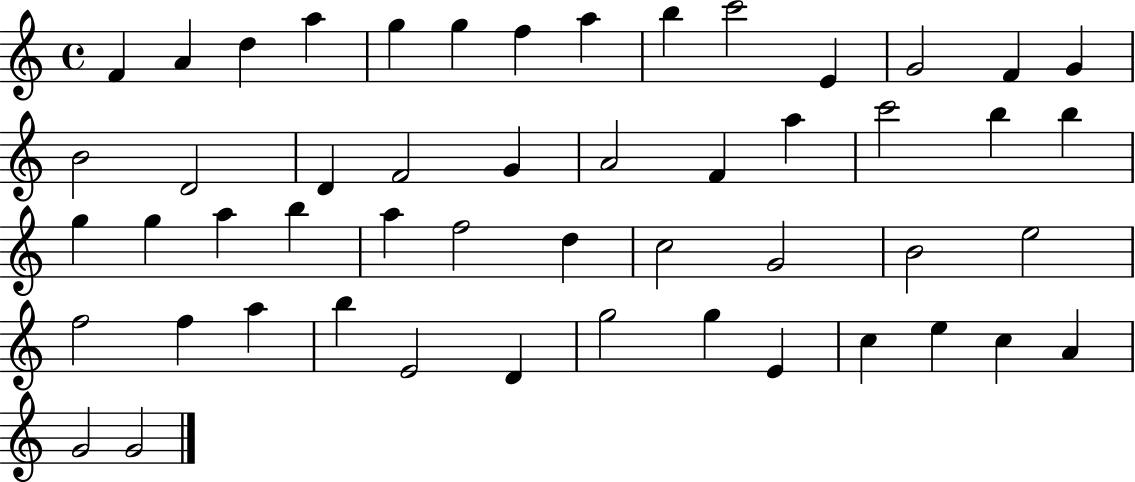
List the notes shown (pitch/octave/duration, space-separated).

F4/q A4/q D5/q A5/q G5/q G5/q F5/q A5/q B5/q C6/h E4/q G4/h F4/q G4/q B4/h D4/h D4/q F4/h G4/q A4/h F4/q A5/q C6/h B5/q B5/q G5/q G5/q A5/q B5/q A5/q F5/h D5/q C5/h G4/h B4/h E5/h F5/h F5/q A5/q B5/q E4/h D4/q G5/h G5/q E4/q C5/q E5/q C5/q A4/q G4/h G4/h